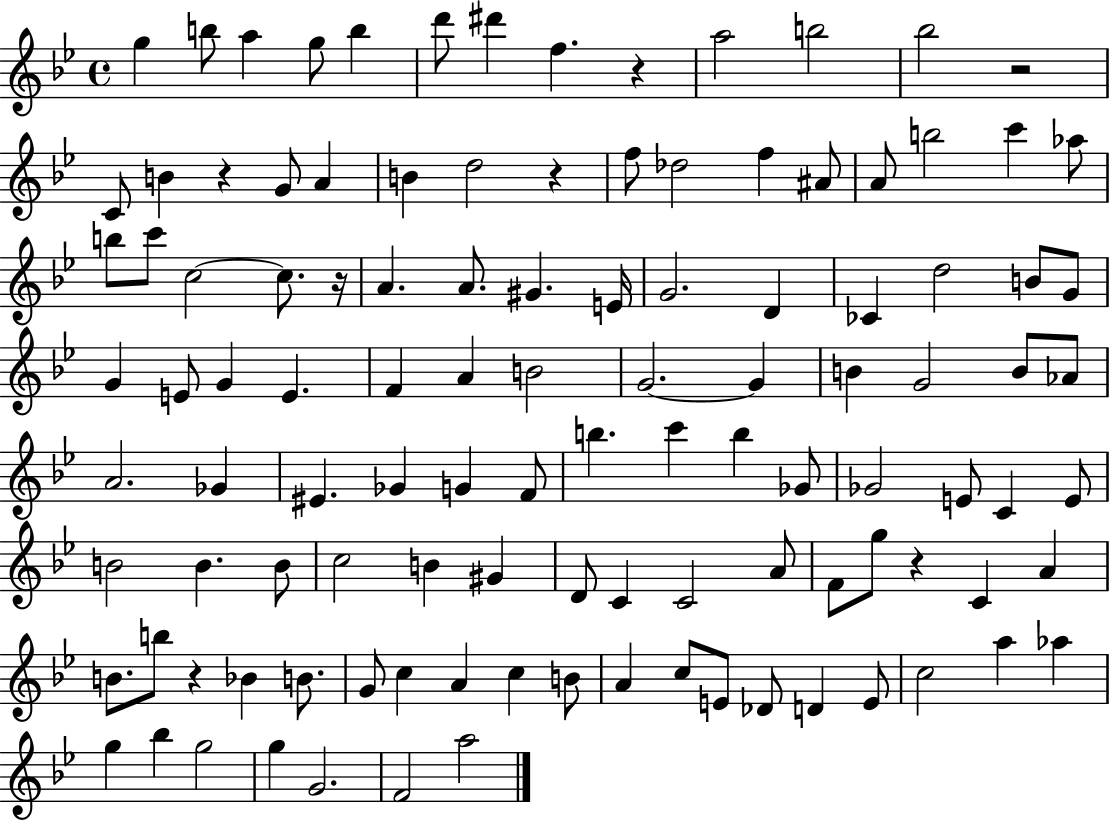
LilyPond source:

{
  \clef treble
  \time 4/4
  \defaultTimeSignature
  \key bes \major
  g''4 b''8 a''4 g''8 b''4 | d'''8 dis'''4 f''4. r4 | a''2 b''2 | bes''2 r2 | \break c'8 b'4 r4 g'8 a'4 | b'4 d''2 r4 | f''8 des''2 f''4 ais'8 | a'8 b''2 c'''4 aes''8 | \break b''8 c'''8 c''2~ c''8. r16 | a'4. a'8. gis'4. e'16 | g'2. d'4 | ces'4 d''2 b'8 g'8 | \break g'4 e'8 g'4 e'4. | f'4 a'4 b'2 | g'2.~ g'4 | b'4 g'2 b'8 aes'8 | \break a'2. ges'4 | eis'4. ges'4 g'4 f'8 | b''4. c'''4 b''4 ges'8 | ges'2 e'8 c'4 e'8 | \break b'2 b'4. b'8 | c''2 b'4 gis'4 | d'8 c'4 c'2 a'8 | f'8 g''8 r4 c'4 a'4 | \break b'8. b''8 r4 bes'4 b'8. | g'8 c''4 a'4 c''4 b'8 | a'4 c''8 e'8 des'8 d'4 e'8 | c''2 a''4 aes''4 | \break g''4 bes''4 g''2 | g''4 g'2. | f'2 a''2 | \bar "|."
}